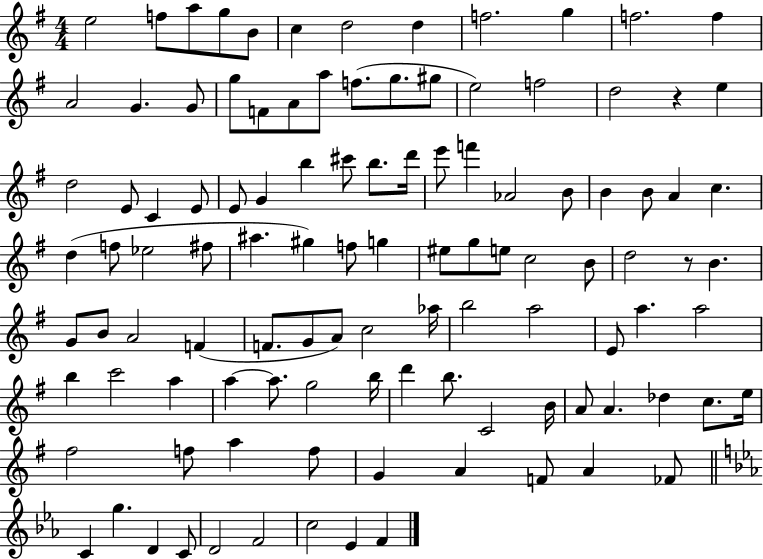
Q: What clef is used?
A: treble